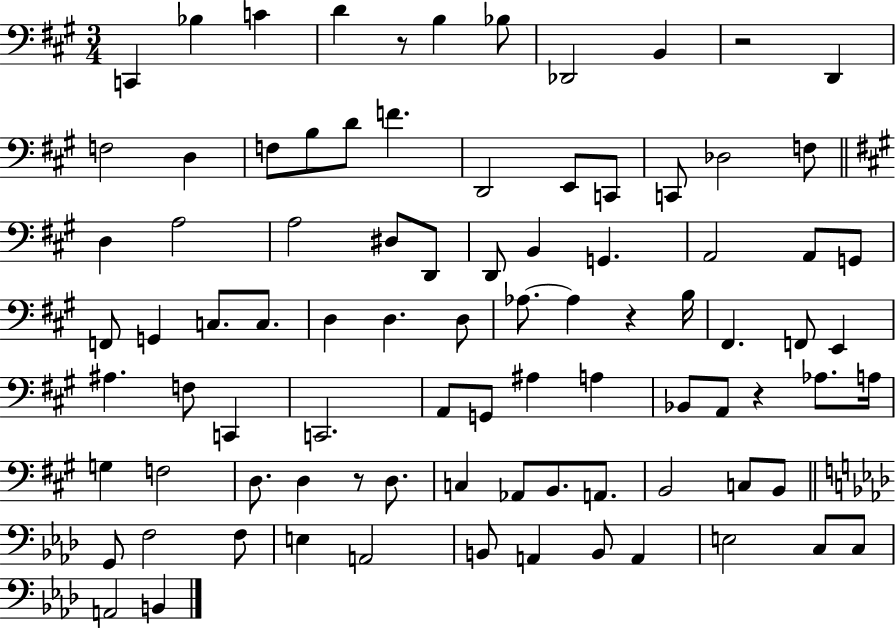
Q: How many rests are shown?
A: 5